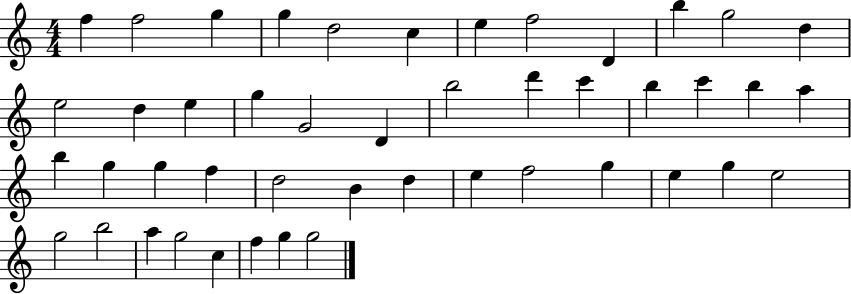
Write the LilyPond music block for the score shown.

{
  \clef treble
  \numericTimeSignature
  \time 4/4
  \key c \major
  f''4 f''2 g''4 | g''4 d''2 c''4 | e''4 f''2 d'4 | b''4 g''2 d''4 | \break e''2 d''4 e''4 | g''4 g'2 d'4 | b''2 d'''4 c'''4 | b''4 c'''4 b''4 a''4 | \break b''4 g''4 g''4 f''4 | d''2 b'4 d''4 | e''4 f''2 g''4 | e''4 g''4 e''2 | \break g''2 b''2 | a''4 g''2 c''4 | f''4 g''4 g''2 | \bar "|."
}